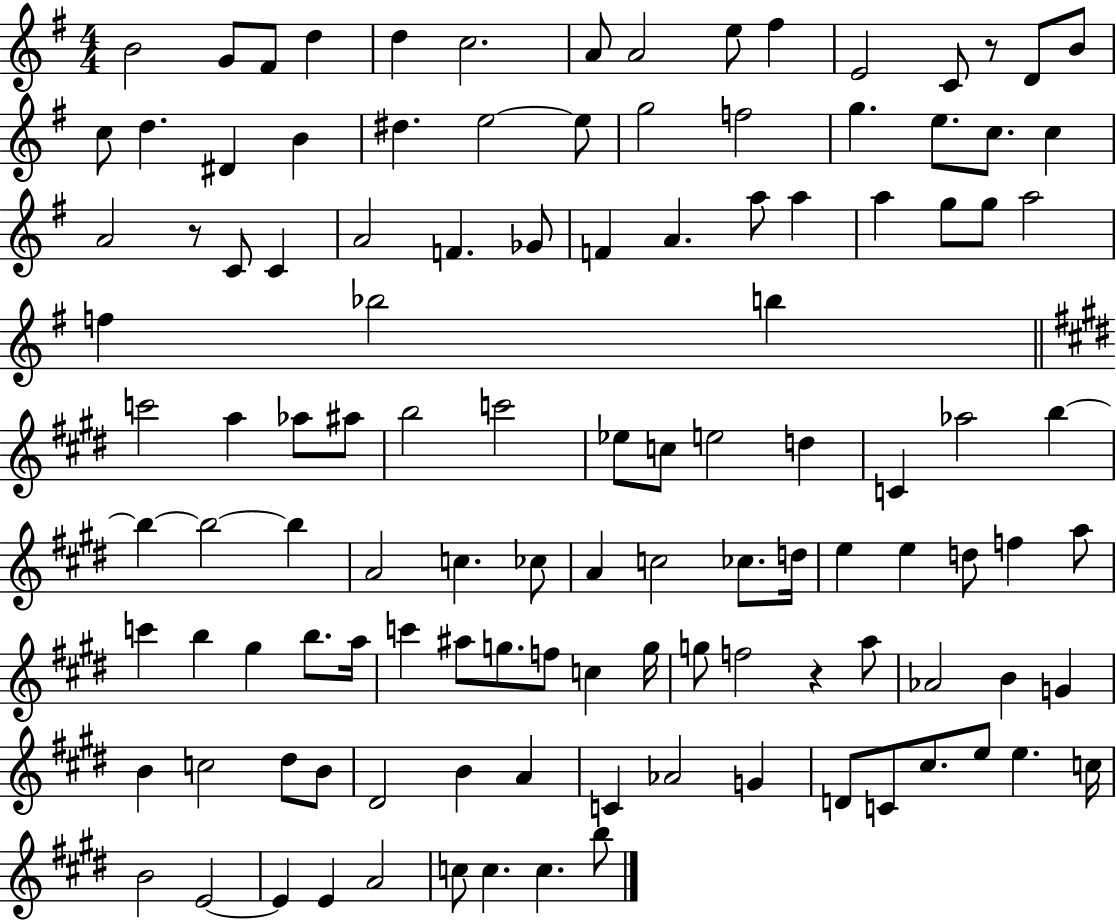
{
  \clef treble
  \numericTimeSignature
  \time 4/4
  \key g \major
  b'2 g'8 fis'8 d''4 | d''4 c''2. | a'8 a'2 e''8 fis''4 | e'2 c'8 r8 d'8 b'8 | \break c''8 d''4. dis'4 b'4 | dis''4. e''2~ e''8 | g''2 f''2 | g''4. e''8. c''8. c''4 | \break a'2 r8 c'8 c'4 | a'2 f'4. ges'8 | f'4 a'4. a''8 a''4 | a''4 g''8 g''8 a''2 | \break f''4 bes''2 b''4 | \bar "||" \break \key e \major c'''2 a''4 aes''8 ais''8 | b''2 c'''2 | ees''8 c''8 e''2 d''4 | c'4 aes''2 b''4~ | \break b''4~ b''2~ b''4 | a'2 c''4. ces''8 | a'4 c''2 ces''8. d''16 | e''4 e''4 d''8 f''4 a''8 | \break c'''4 b''4 gis''4 b''8. a''16 | c'''4 ais''8 g''8. f''8 c''4 g''16 | g''8 f''2 r4 a''8 | aes'2 b'4 g'4 | \break b'4 c''2 dis''8 b'8 | dis'2 b'4 a'4 | c'4 aes'2 g'4 | d'8 c'8 cis''8. e''8 e''4. c''16 | \break b'2 e'2~ | e'4 e'4 a'2 | c''8 c''4. c''4. b''8 | \bar "|."
}